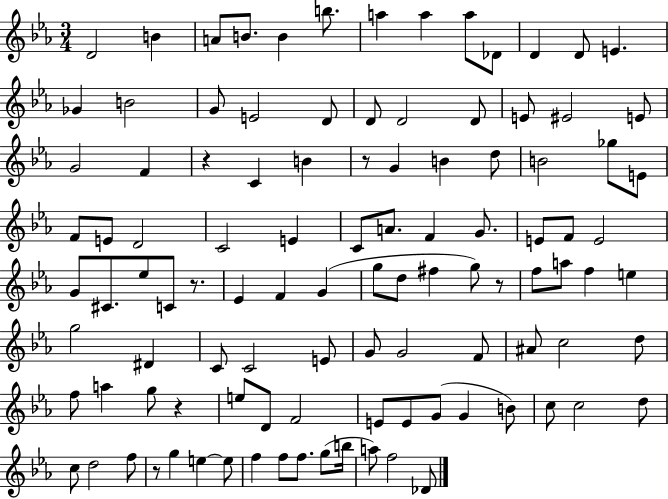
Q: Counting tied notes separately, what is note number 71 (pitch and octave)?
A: C5